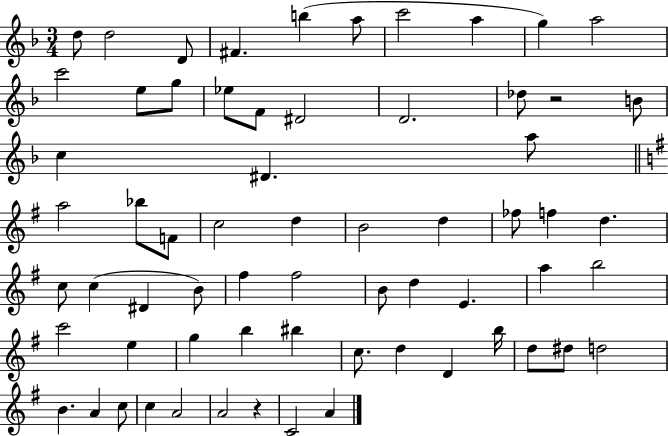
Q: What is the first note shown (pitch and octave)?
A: D5